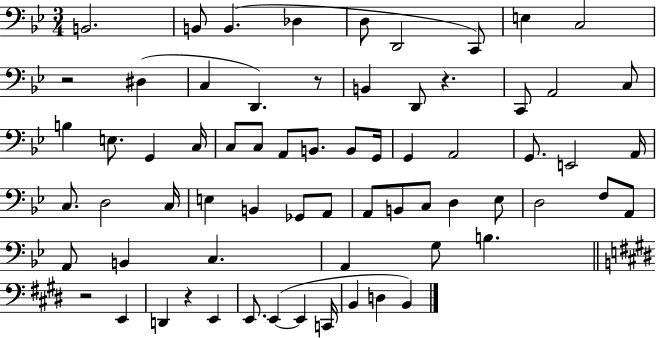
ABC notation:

X:1
T:
M:3/4
L:1/8
K:Bb clef=bass
=B,,6 | =B,, (=B,,3 _D,2 | D, D,,4 C,,) | =E,2 C,4 |
z4 (^D,2 | C,2 D,,3) z | =B,,2 D,, z3 | C,, A,,4 C, |
=B,2 =E,3/2 G,,2 C,/2 | C, C, A,, =B,,3/2 =B,, G,,/2 | G,,2 A,,4 | G,,3/2 =E,,4 A,,/2 |
C,3/2 D,4 C,/2 | =E,2 =B,,2 _G,, A,, | A,, =B,, C, D,2 E, | D,4 F, A,, |
A,, =B,,2 C,3 | A,,2 G, =B,3 ||
K:E clef=bass
z4 E,,2 | =D,,2 z2 E,,2 | E,,3/2 (E,,2- E,,2 =C,,/2 | B,,2 =D,2 B,,2) |]